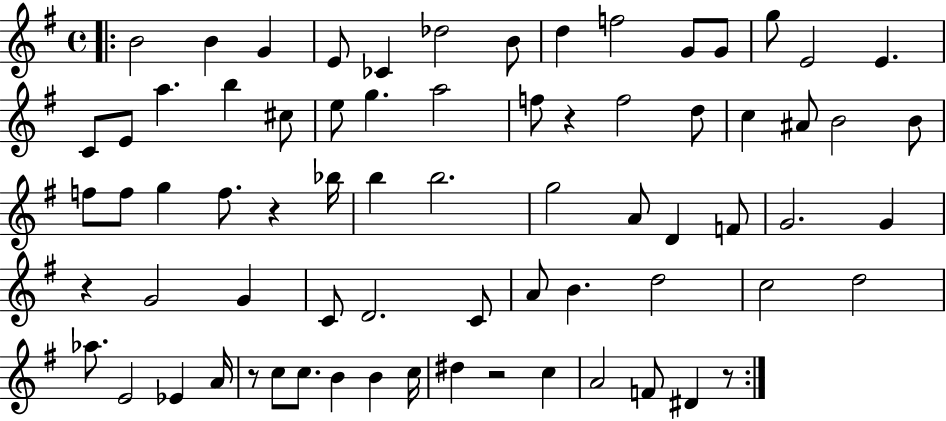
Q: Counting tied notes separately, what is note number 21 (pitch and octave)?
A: G5